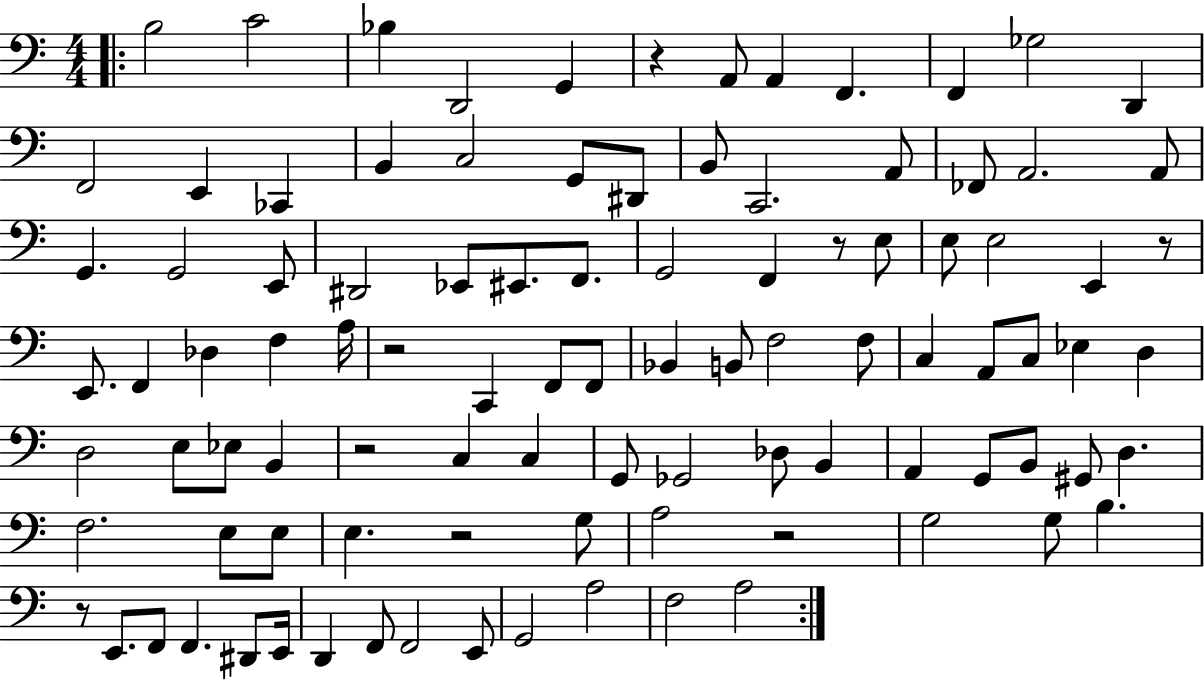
{
  \clef bass
  \numericTimeSignature
  \time 4/4
  \key c \major
  \repeat volta 2 { \bar ".|:" b2 c'2 | bes4 d,2 g,4 | r4 a,8 a,4 f,4. | f,4 ges2 d,4 | \break f,2 e,4 ces,4 | b,4 c2 g,8 dis,8 | b,8 c,2. a,8 | fes,8 a,2. a,8 | \break g,4. g,2 e,8 | dis,2 ees,8 eis,8. f,8. | g,2 f,4 r8 e8 | e8 e2 e,4 r8 | \break e,8. f,4 des4 f4 a16 | r2 c,4 f,8 f,8 | bes,4 b,8 f2 f8 | c4 a,8 c8 ees4 d4 | \break d2 e8 ees8 b,4 | r2 c4 c4 | g,8 ges,2 des8 b,4 | a,4 g,8 b,8 gis,8 d4. | \break f2. e8 e8 | e4. r2 g8 | a2 r2 | g2 g8 b4. | \break r8 e,8. f,8 f,4. dis,8 e,16 | d,4 f,8 f,2 e,8 | g,2 a2 | f2 a2 | \break }
}